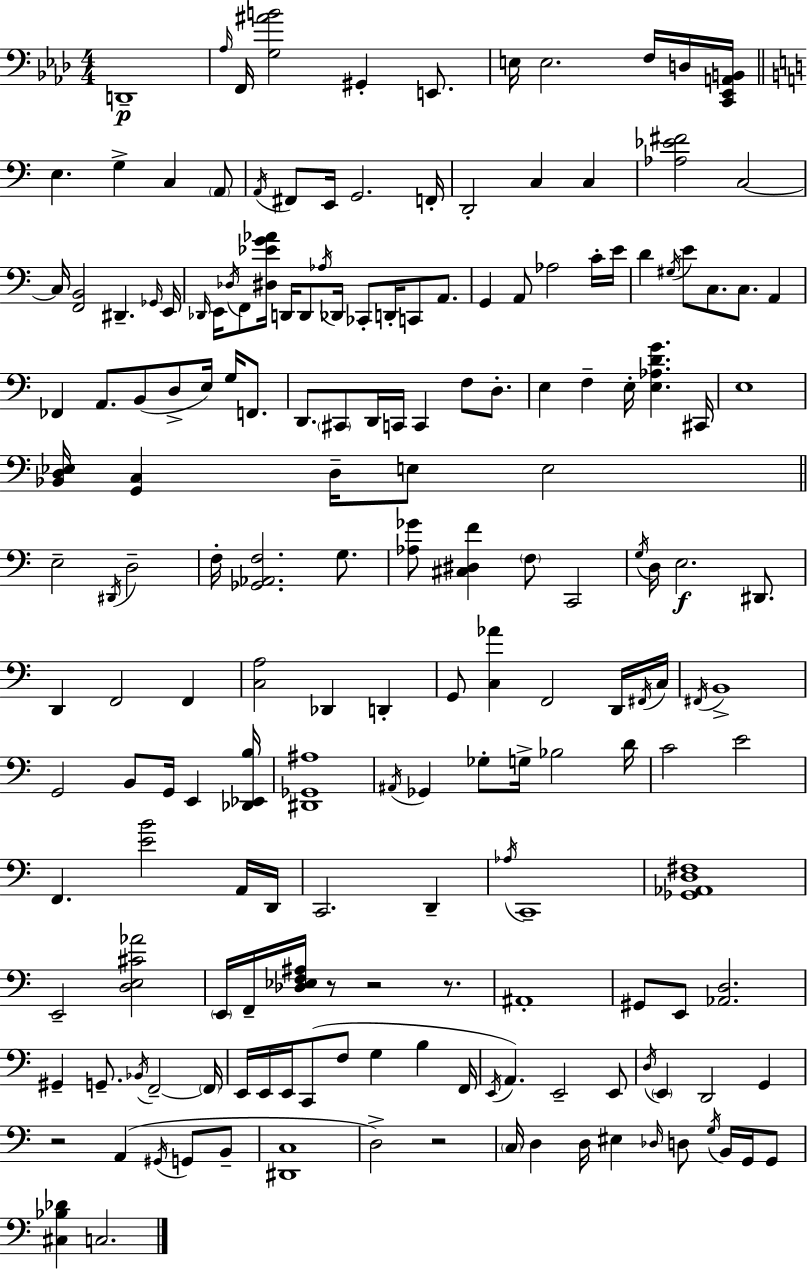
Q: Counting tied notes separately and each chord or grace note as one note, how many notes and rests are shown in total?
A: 183